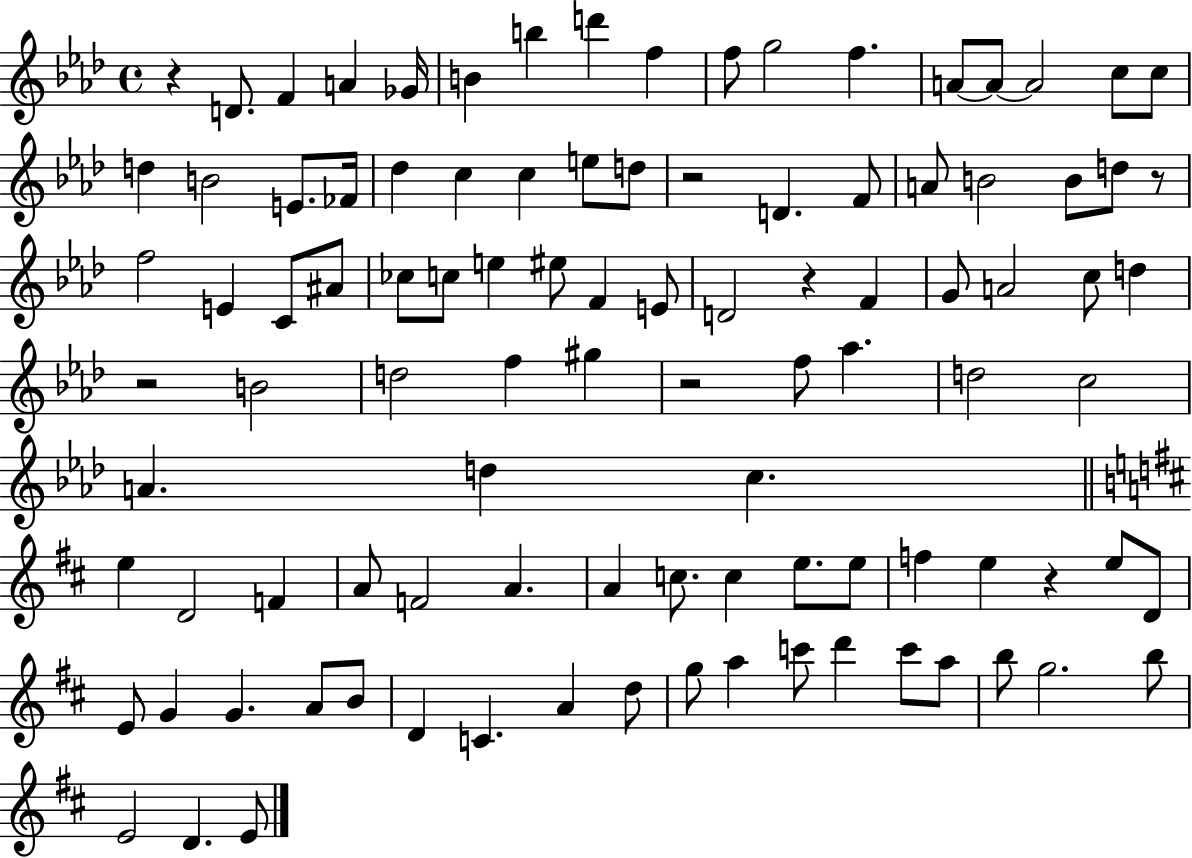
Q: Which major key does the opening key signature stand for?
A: Ab major